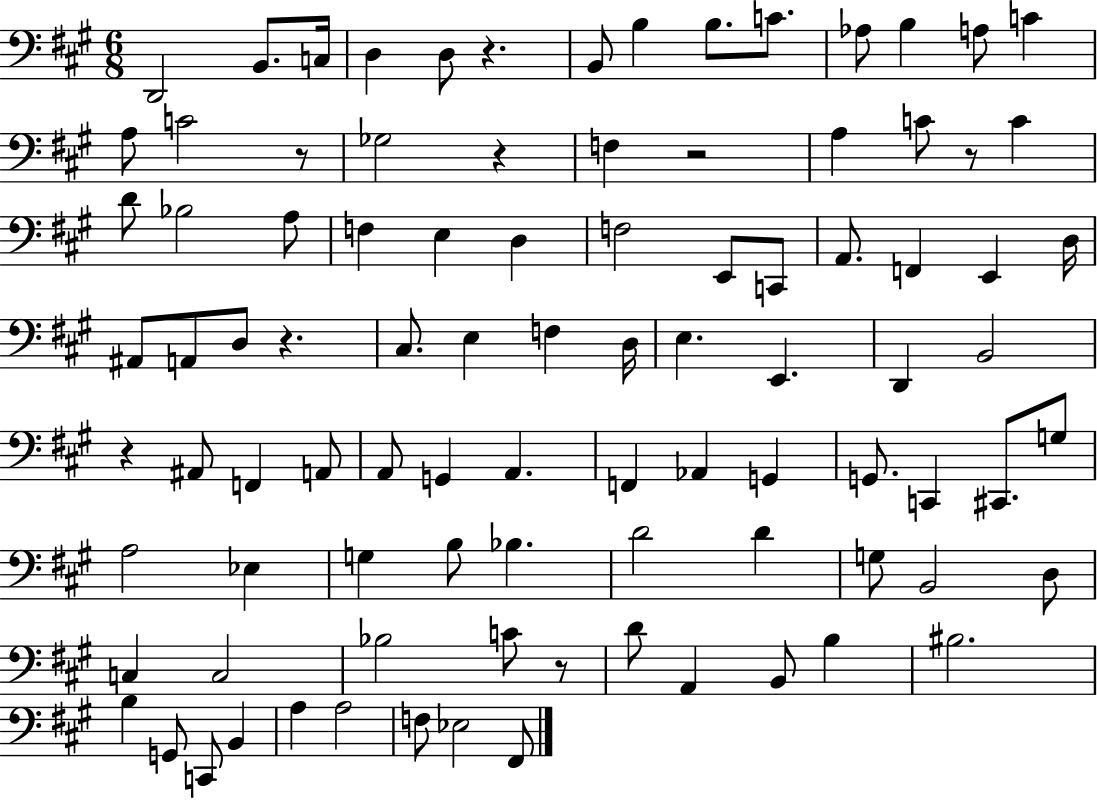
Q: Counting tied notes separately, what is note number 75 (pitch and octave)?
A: B3